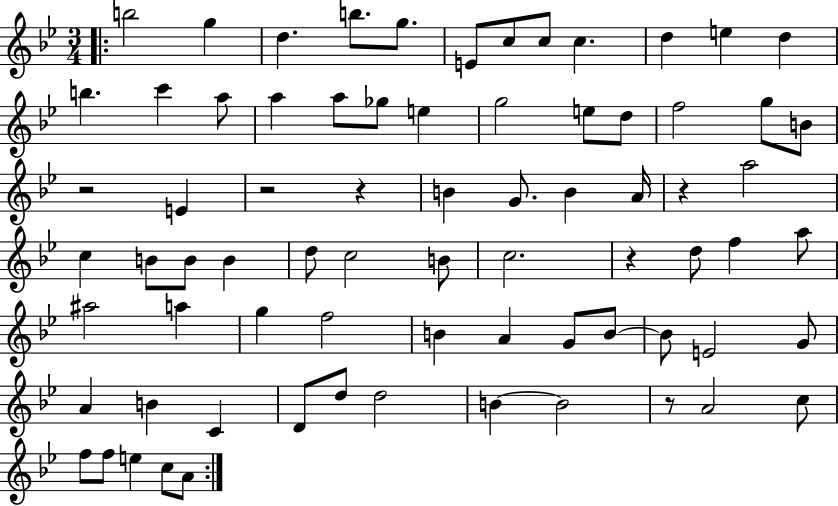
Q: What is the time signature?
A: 3/4